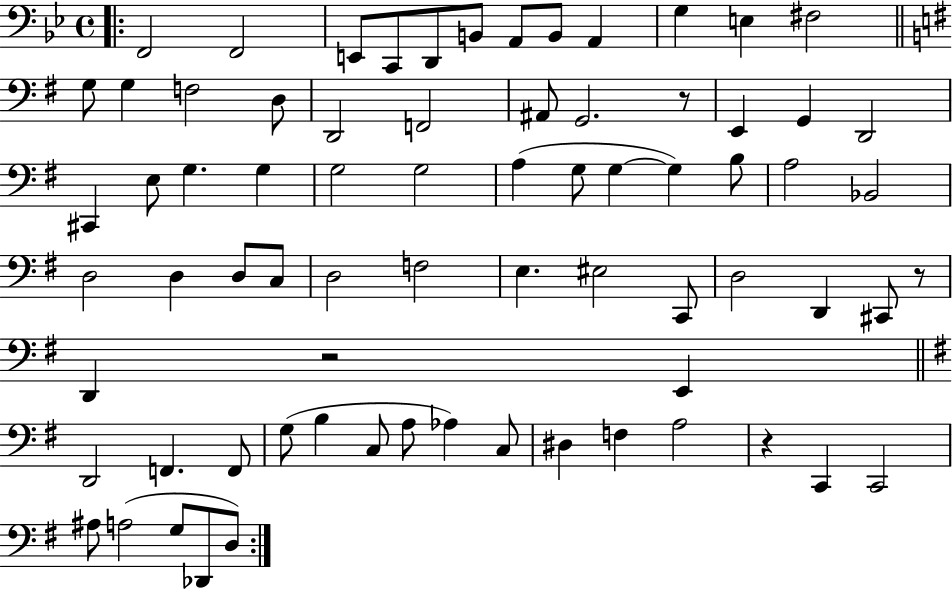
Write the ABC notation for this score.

X:1
T:
M:C
L:1/8
K:Bb clef=bass
|: F,,4 F,,4 | =E,, C,, D,, =B,, A,, =B,, A,,2 | G,2 =E,2 ^F,4 ||
K:G clef=bass
G, G,2 =F,4 D, | D,,4 =F,,4 | ^A,, G,,6 z | E,,2 G,,2 D,,4 |
^C,,2 E, G,3 G,2 | G,4 G,4 | (A,2 G, G,2- G,2) B, | A,4 _B,,4 |
D,4 D,2 D, C, | D,4 =F,4 | E,3 ^E,4 C,, | D,4 D,,2 ^C,, z |
D,,2 z4 E,,2 ||
K:G clef=bass
D,,4 =F,,3 =F,, | (G, B,2 C, A, _A,2) C, | ^D,2 =F,2 A,4 | z2 C,,2 C,,4 |
^A, (=A,4 G, _D,, =D,) :|